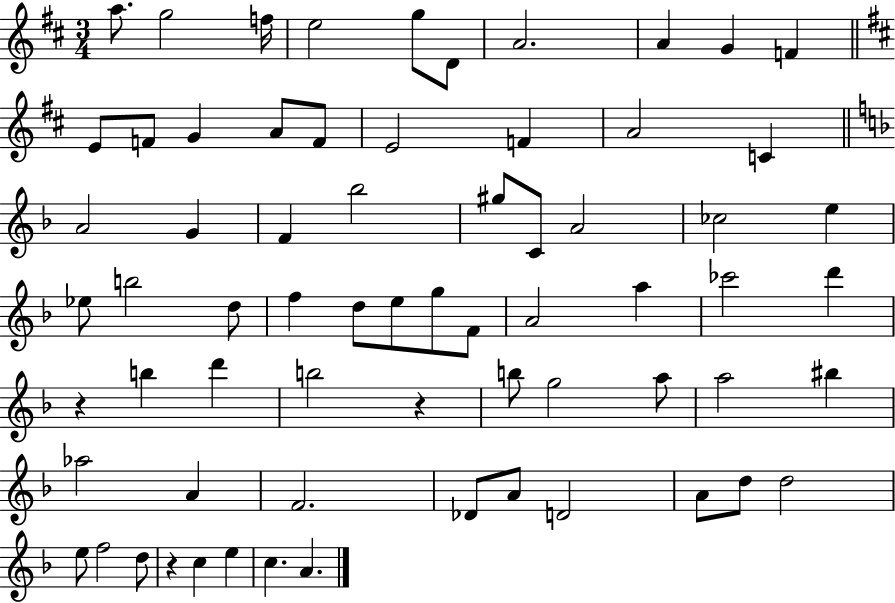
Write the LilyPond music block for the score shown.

{
  \clef treble
  \numericTimeSignature
  \time 3/4
  \key d \major
  a''8. g''2 f''16 | e''2 g''8 d'8 | a'2. | a'4 g'4 f'4 | \break \bar "||" \break \key d \major e'8 f'8 g'4 a'8 f'8 | e'2 f'4 | a'2 c'4 | \bar "||" \break \key d \minor a'2 g'4 | f'4 bes''2 | gis''8 c'8 a'2 | ces''2 e''4 | \break ees''8 b''2 d''8 | f''4 d''8 e''8 g''8 f'8 | a'2 a''4 | ces'''2 d'''4 | \break r4 b''4 d'''4 | b''2 r4 | b''8 g''2 a''8 | a''2 bis''4 | \break aes''2 a'4 | f'2. | des'8 a'8 d'2 | a'8 d''8 d''2 | \break e''8 f''2 d''8 | r4 c''4 e''4 | c''4. a'4. | \bar "|."
}